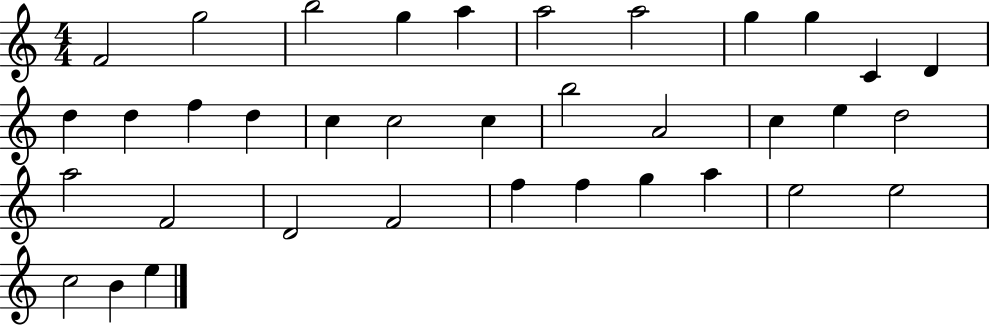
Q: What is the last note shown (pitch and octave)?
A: E5